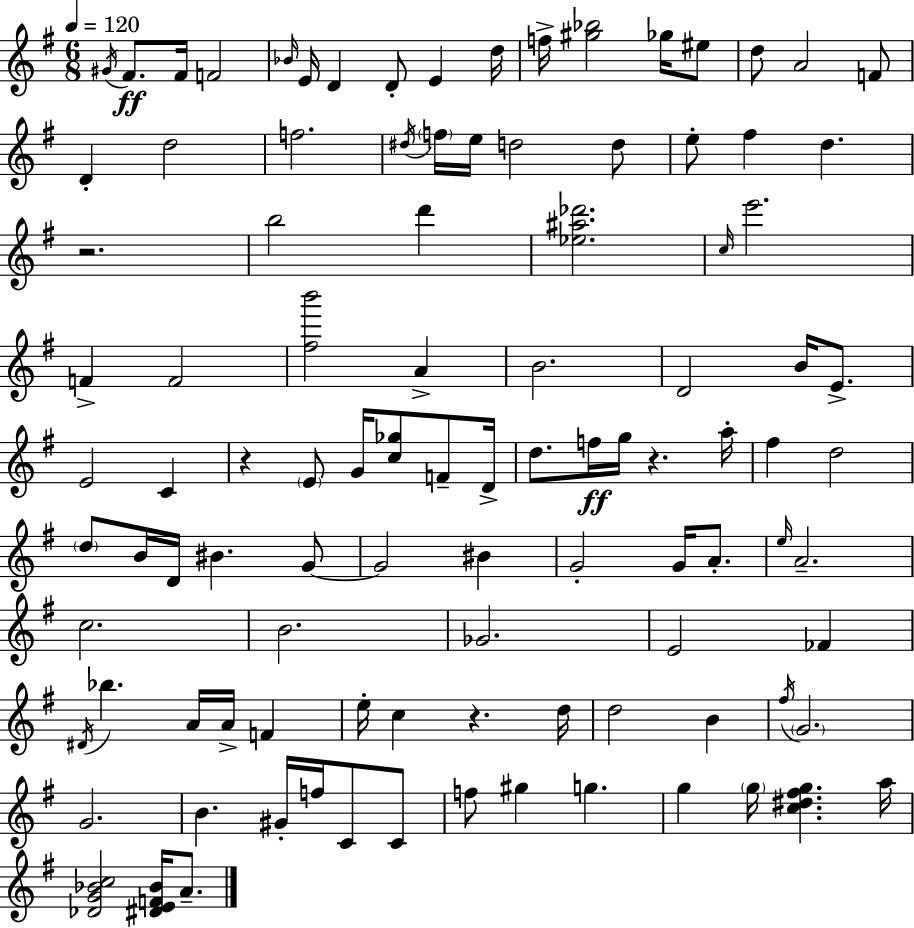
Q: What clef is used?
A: treble